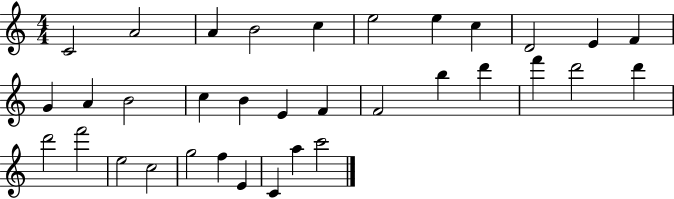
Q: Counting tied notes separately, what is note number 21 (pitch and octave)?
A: D6